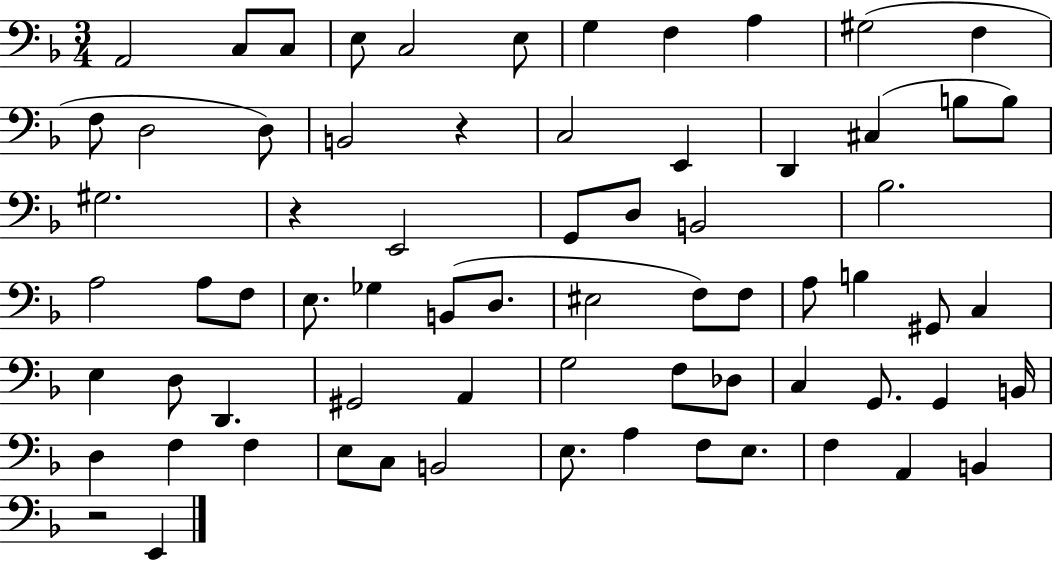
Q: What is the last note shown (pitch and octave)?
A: E2